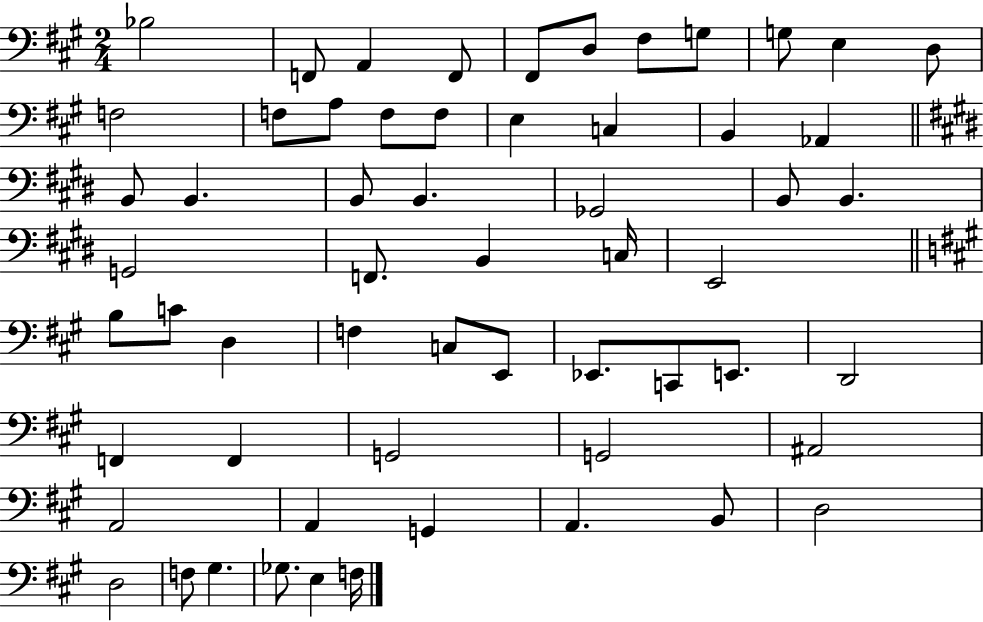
X:1
T:
M:2/4
L:1/8
K:A clef=bass
_B,4 | =F,, A,,2 =F,, | F,, D, F, =G, | =G, E,2 D, |
=F,4 | =F, A, =F, =F, | E,2 =C,2 | B,,2 _A,,2 ||
K:E clef=bass
B,, B,,3 | B,, B,,3 | _G,,4 | B,, B,,3 |
=G,,4 | =F,,3/2 B,,2 =C,/2 | E,,4 ||
K:A clef=bass
B, =C D,2 | =F,2 =C, E,, | _E,,3/2 =C,, =E,,3/2 | D,,4 |
=F,,2 =F,,2 | =G,,4 | =G,,4 | ^A,,4 |
A,,4 | A,,2 =G,,2 | A,,3 B,, | D,4 |
D,4 | =F, G,3 | _G,3/2 E,2 =F,/2 |]